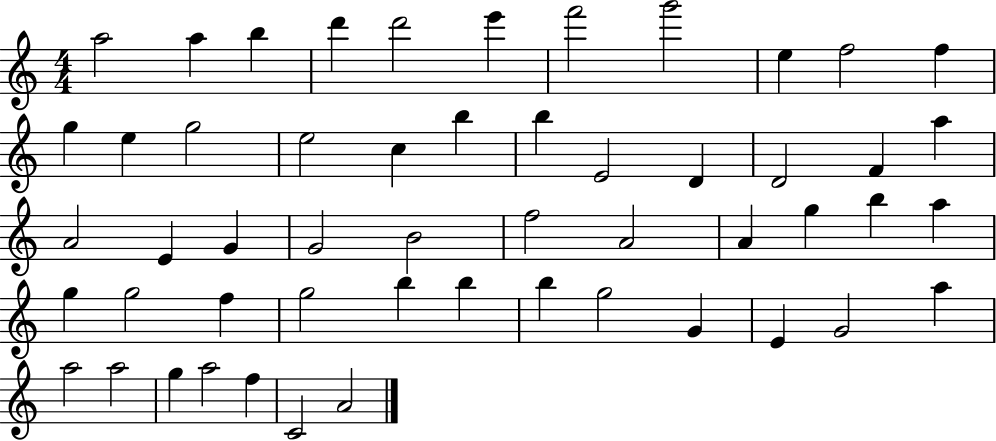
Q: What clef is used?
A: treble